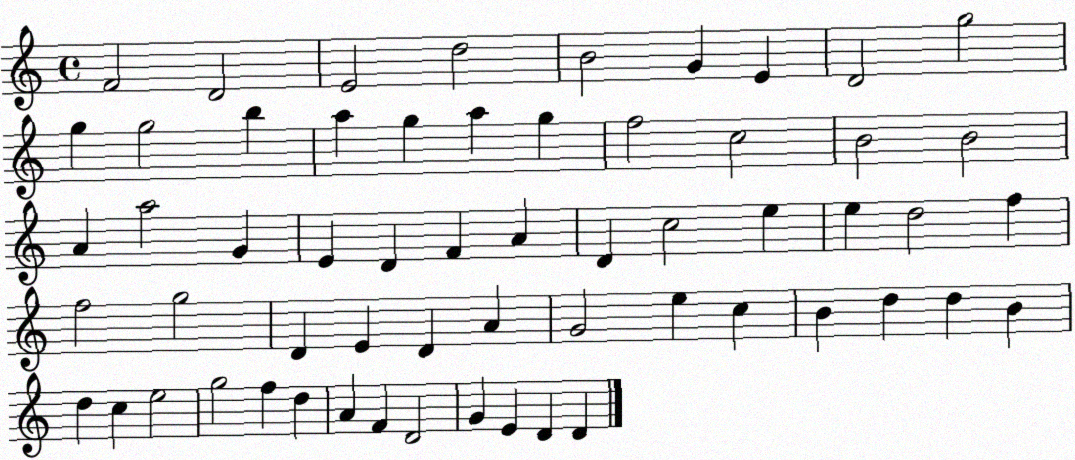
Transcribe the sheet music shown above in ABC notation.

X:1
T:
M:C
L:1/8
K:C
F4 D4 | E4 d4 | B4 G2 E2 | D4 g4 |
g2 g4 b2 | a2 g2 a2 g2 | f4 c4 | B4 B4 |
A2 a4 G2 | E2 D2 F2 A2 | D2 c4 e2 | e2 d4 f2 |
f4 g4 | D2 E2 D2 A2 | G4 e2 c2 | B2 d2 d2 B2 |
d2 c2 e4 | g4 f2 d2 | A2 F2 D4 | G2 E2 D2 D2 |]